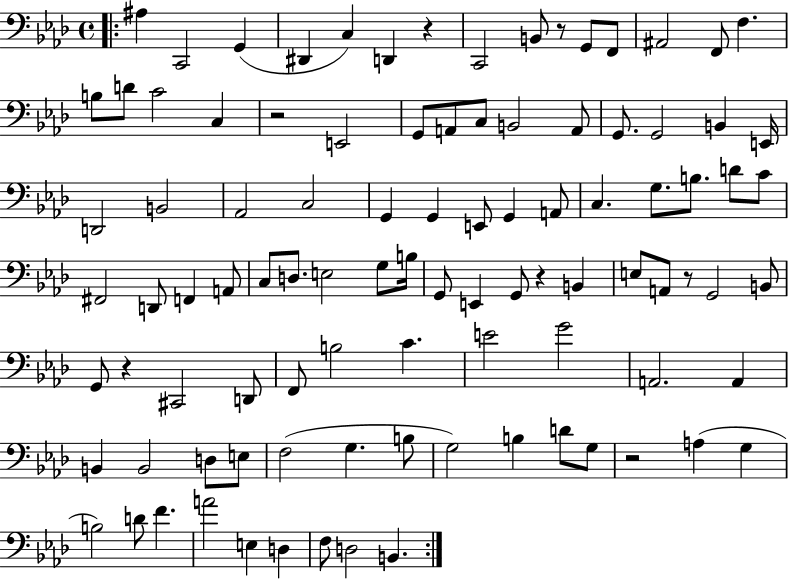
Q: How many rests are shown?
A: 7